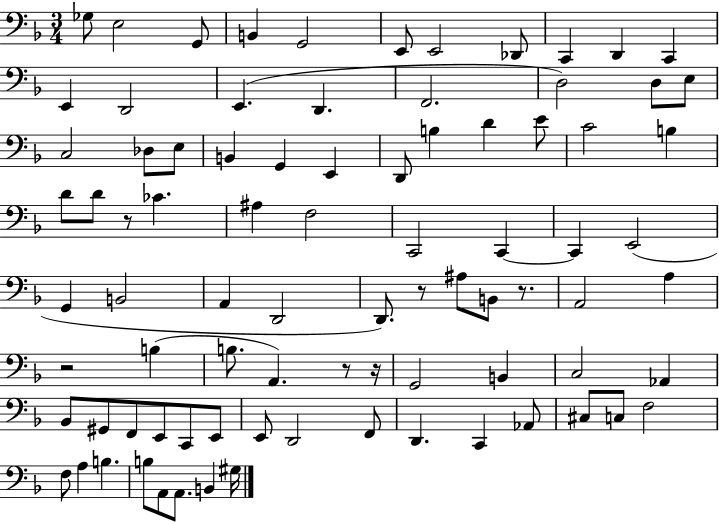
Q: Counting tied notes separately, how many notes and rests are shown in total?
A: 85